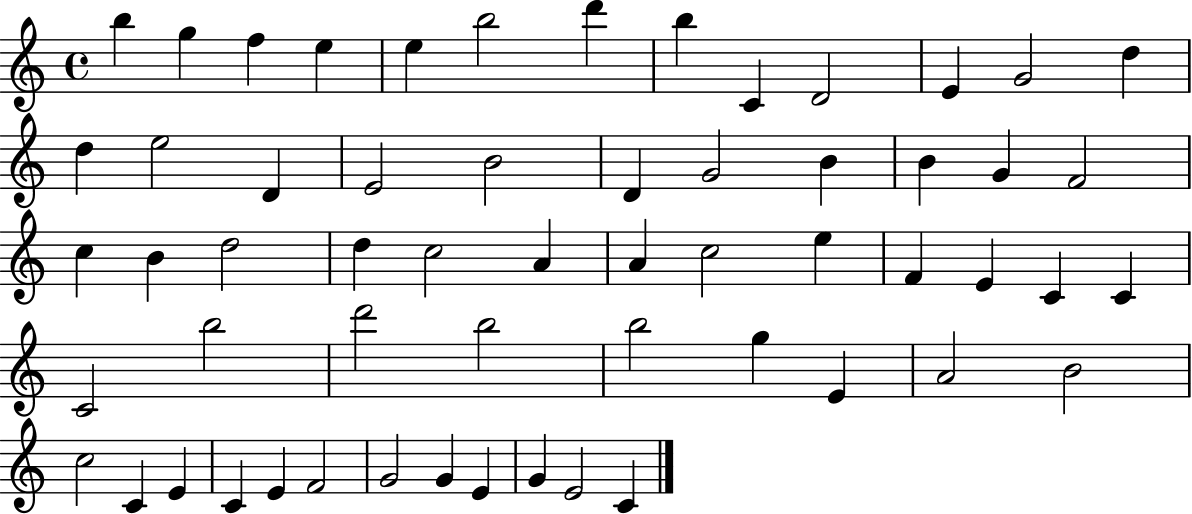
{
  \clef treble
  \time 4/4
  \defaultTimeSignature
  \key c \major
  b''4 g''4 f''4 e''4 | e''4 b''2 d'''4 | b''4 c'4 d'2 | e'4 g'2 d''4 | \break d''4 e''2 d'4 | e'2 b'2 | d'4 g'2 b'4 | b'4 g'4 f'2 | \break c''4 b'4 d''2 | d''4 c''2 a'4 | a'4 c''2 e''4 | f'4 e'4 c'4 c'4 | \break c'2 b''2 | d'''2 b''2 | b''2 g''4 e'4 | a'2 b'2 | \break c''2 c'4 e'4 | c'4 e'4 f'2 | g'2 g'4 e'4 | g'4 e'2 c'4 | \break \bar "|."
}